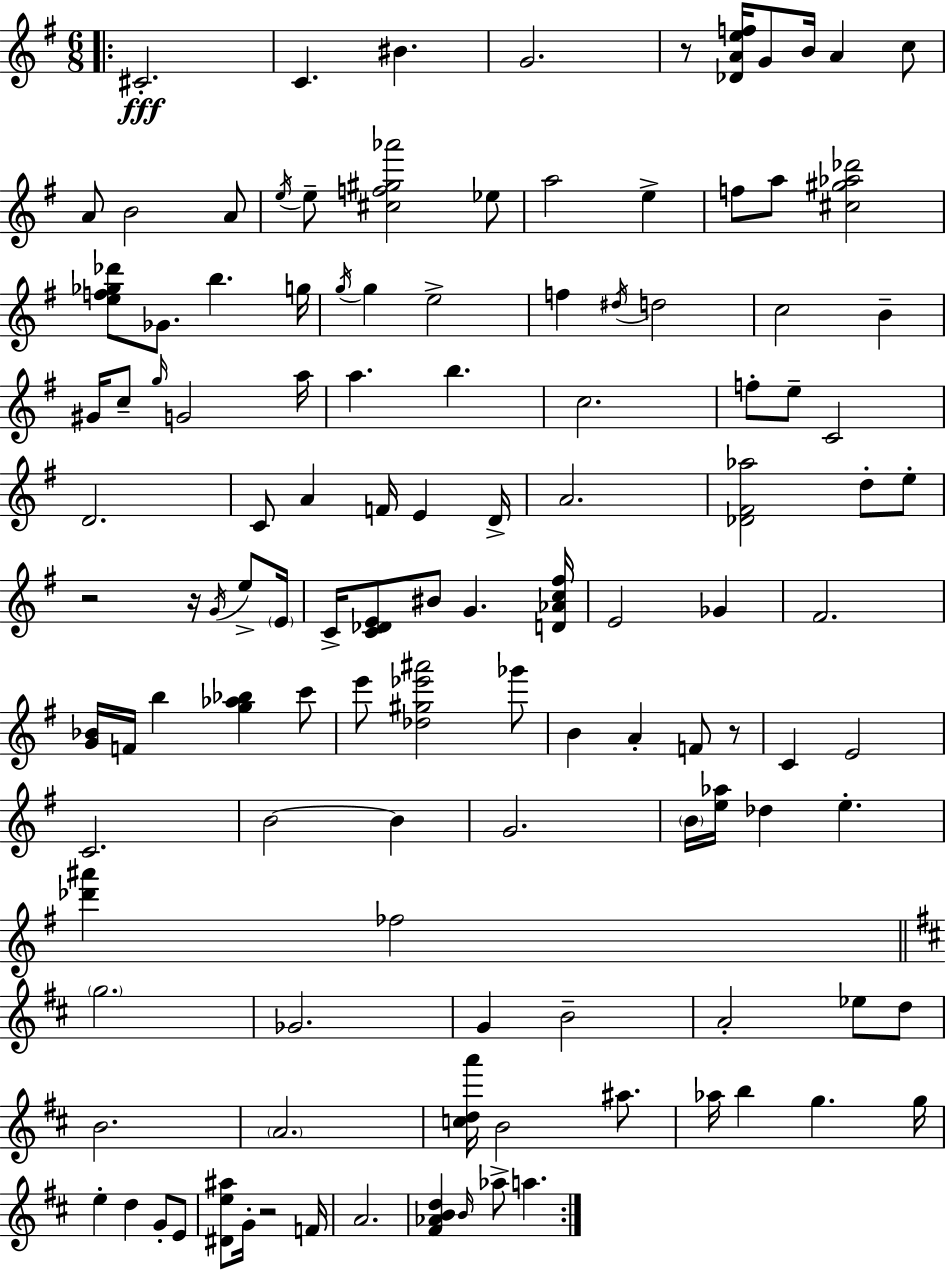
X:1
T:
M:6/8
L:1/8
K:G
|: !fff!.^C6 | C3 ^B3 | G6 | z [_DAe=f]/2 G B/2 A2 c |
A B4 A | {/e/2} !tenuto!e [^c=f^g_a']4 _e | a4 !accent!e2 | =f a [^c^g_a_d']4 |
[e=f_g_d'] _G3/2 b3 =g/2 | {/g/2} g2 !accent!e4 | =f2 {/^d/2} =d4 | c4 !tenuto!B2 |
^G/2 !tenuto!c {=g/2} =G4 a/2 | a3 b3 | c6 | .=f !tenuto!e C4 |
D6 | C A2 =F/2 E2 !accent!D/2 | A6 | [_DF_a]4 .=d .e |
z4 z/2 {/G/2} !accent!e E/2 | !accent!C/2 [C_DE] ^B G3 [=D_Acf]/2 | E4 _G2 | F6 |
[G_B]/2 =F/2 =b2 [g_a_b]2 c' | e' [_d^g_e'^a']4 _g' | B2 .A2 =F z | C2 E4 |
C6 | B4- B2 | G6 | B/2 [e_a]/2 _d2 .e3 |
[_d'^a']2 _f4 ||
K:D
g6 | _G6 | G2 !tenuto!B4 | .A4 _e d |
B6 | A6 | [=cda']/2 B4 ^a3/2 | _a/2 b2 g3 g/2 |
.e2 d2 .G E | [^De^a] .G/2 z4 =F/2 | A6 | [F_ABd]2 {B/2} !accent!_a =a3 :|